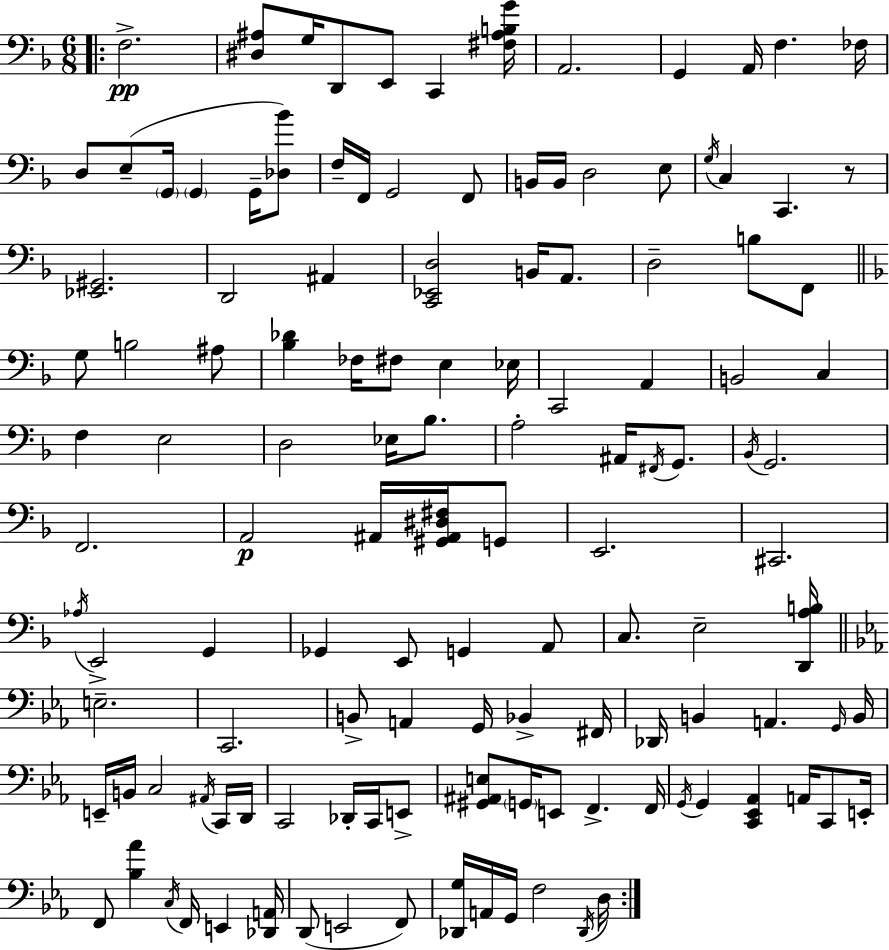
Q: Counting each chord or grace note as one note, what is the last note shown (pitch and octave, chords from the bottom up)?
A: D3